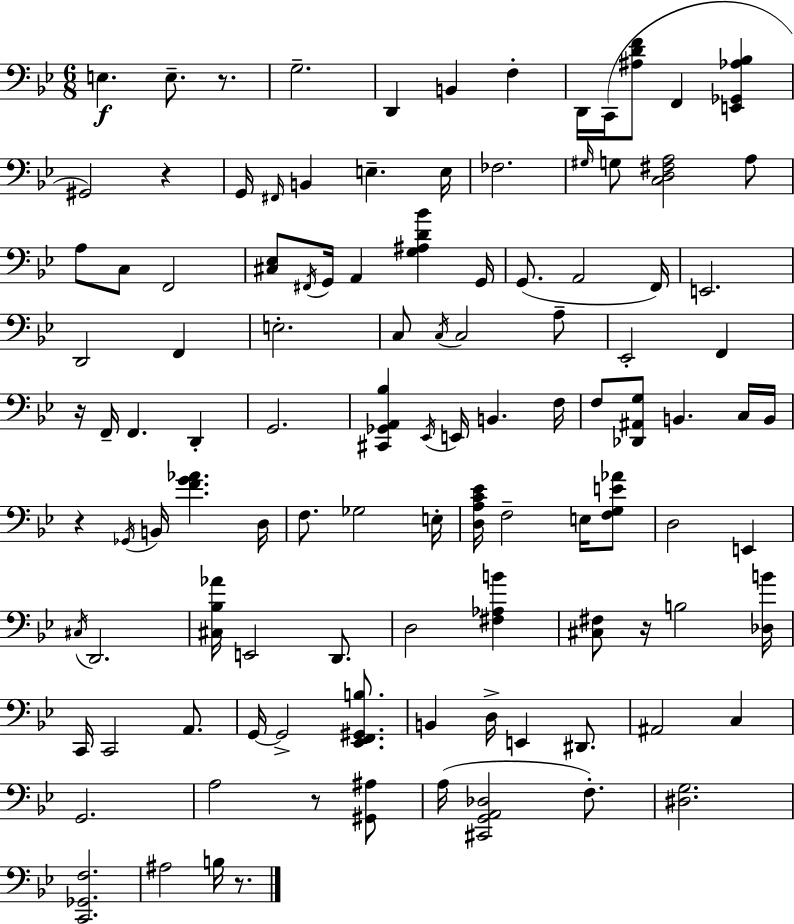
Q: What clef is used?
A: bass